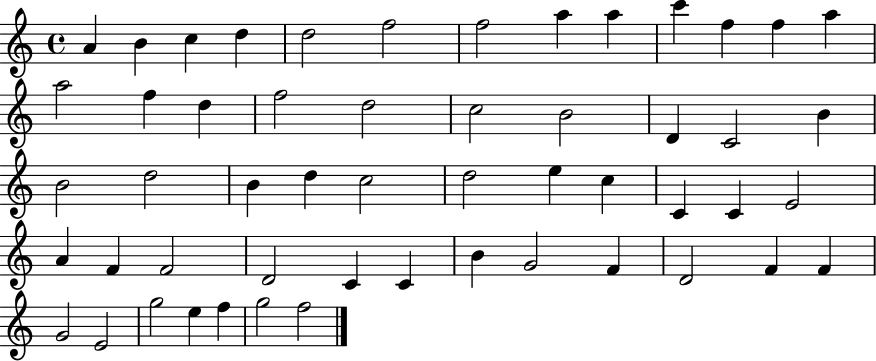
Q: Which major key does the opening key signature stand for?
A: C major